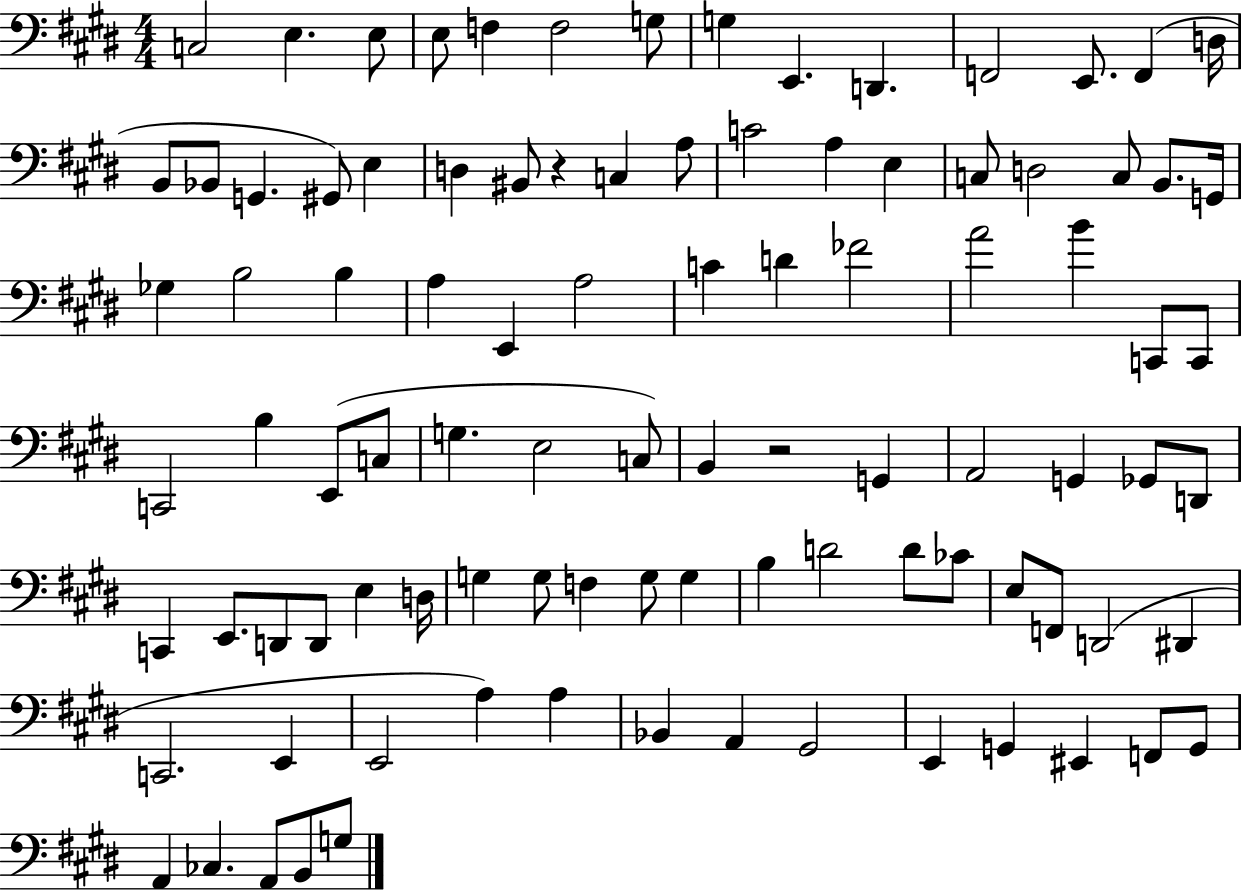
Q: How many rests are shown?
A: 2